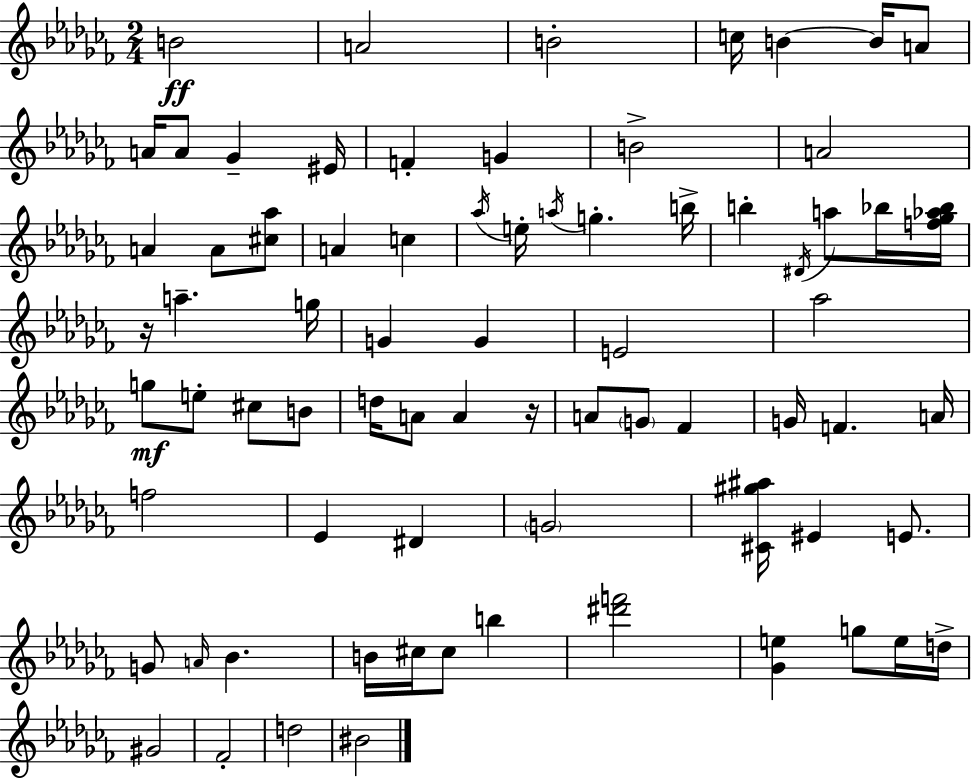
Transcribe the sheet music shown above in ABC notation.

X:1
T:
M:2/4
L:1/8
K:Abm
!ff!=B4 | =A4 | .=B4 | =c/2 =B2- =B/2 =A |
=A/2 =A !tenuto!G2 ^E/2 | .=F2 =G2 | !accent!=B4 | =A4 |
=A2 =A [^c_a] | =A2 =c2 | {/a/2} .=e/2 {/=a/2} .=g3 !accent!=b/2 | .=b2 {/^D/2} =a _b/2 [=fg_a_b]/2 |
z/2 !tenuto!=a3 =g/2 | =G2 =G2 | =E4 | a4 |
!mf!=g .=e ^c =B | =d/2 =A =A2 z/2 | =A =G F2 | =G/2 =F3 =A/2 |
=f4 | E2 ^D2 | =G4 | [^C^g^a]/2 ^E2 =E3/2 |
=G {=A/2} B3 | =B/2 ^c/2 ^c =b2 | [^d'=f']4 | [G=e]2 =g =e/2 !accent!=d/2 |
^G4 | .F4 | =d4 | ^B4 |]